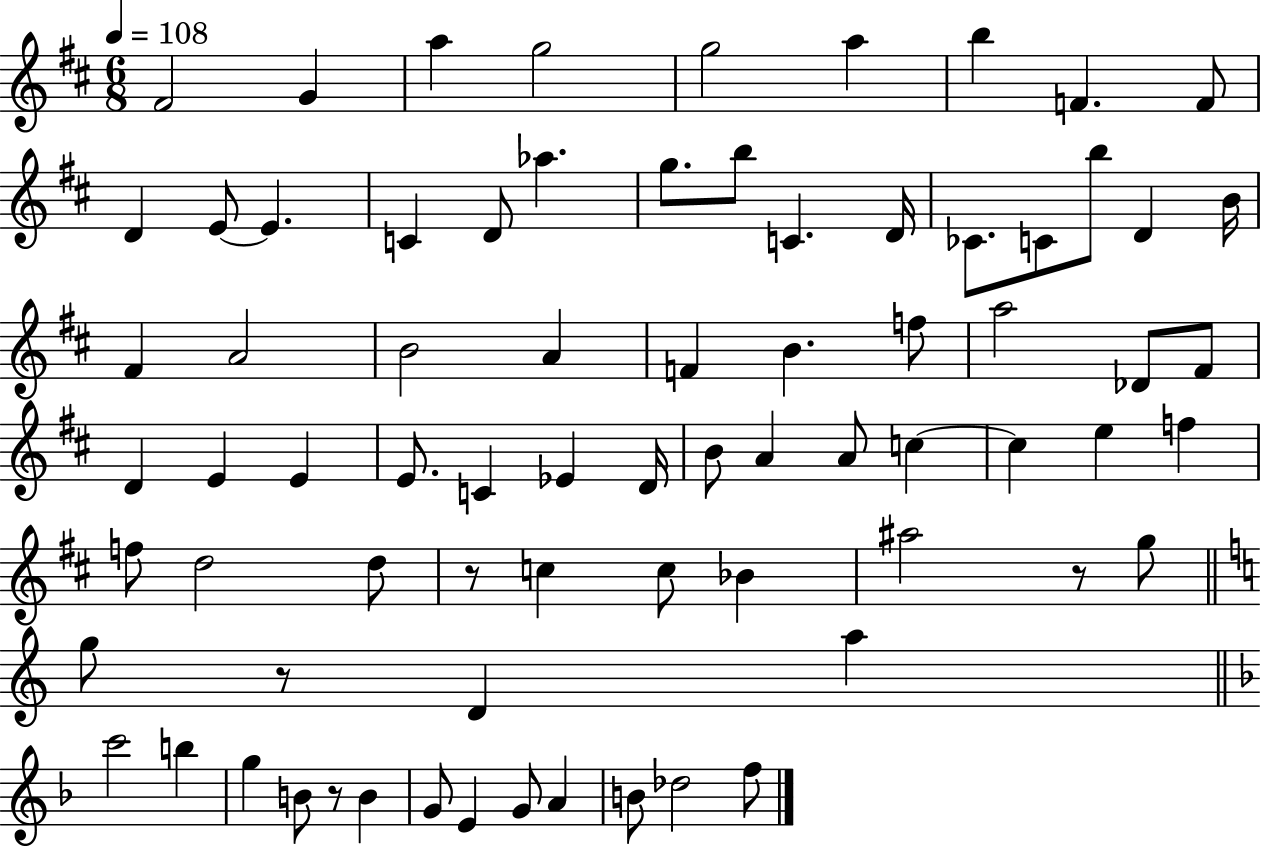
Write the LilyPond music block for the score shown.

{
  \clef treble
  \numericTimeSignature
  \time 6/8
  \key d \major
  \tempo 4 = 108
  fis'2 g'4 | a''4 g''2 | g''2 a''4 | b''4 f'4. f'8 | \break d'4 e'8~ e'4. | c'4 d'8 aes''4. | g''8. b''8 c'4. d'16 | ces'8. c'8 b''8 d'4 b'16 | \break fis'4 a'2 | b'2 a'4 | f'4 b'4. f''8 | a''2 des'8 fis'8 | \break d'4 e'4 e'4 | e'8. c'4 ees'4 d'16 | b'8 a'4 a'8 c''4~ | c''4 e''4 f''4 | \break f''8 d''2 d''8 | r8 c''4 c''8 bes'4 | ais''2 r8 g''8 | \bar "||" \break \key a \minor g''8 r8 d'4 a''4 | \bar "||" \break \key f \major c'''2 b''4 | g''4 b'8 r8 b'4 | g'8 e'4 g'8 a'4 | b'8 des''2 f''8 | \break \bar "|."
}